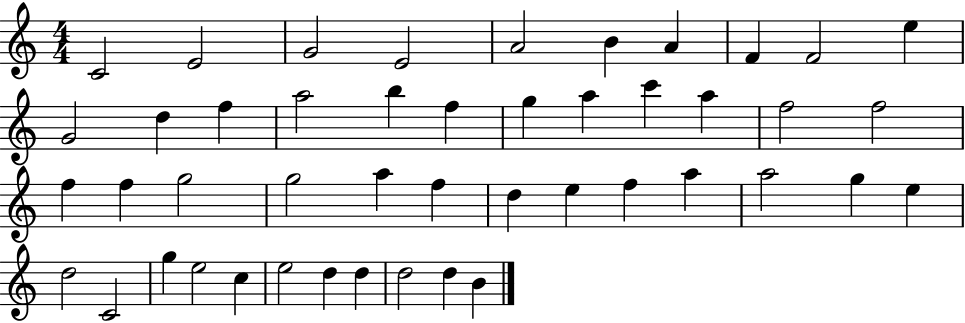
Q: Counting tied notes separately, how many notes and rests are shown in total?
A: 46